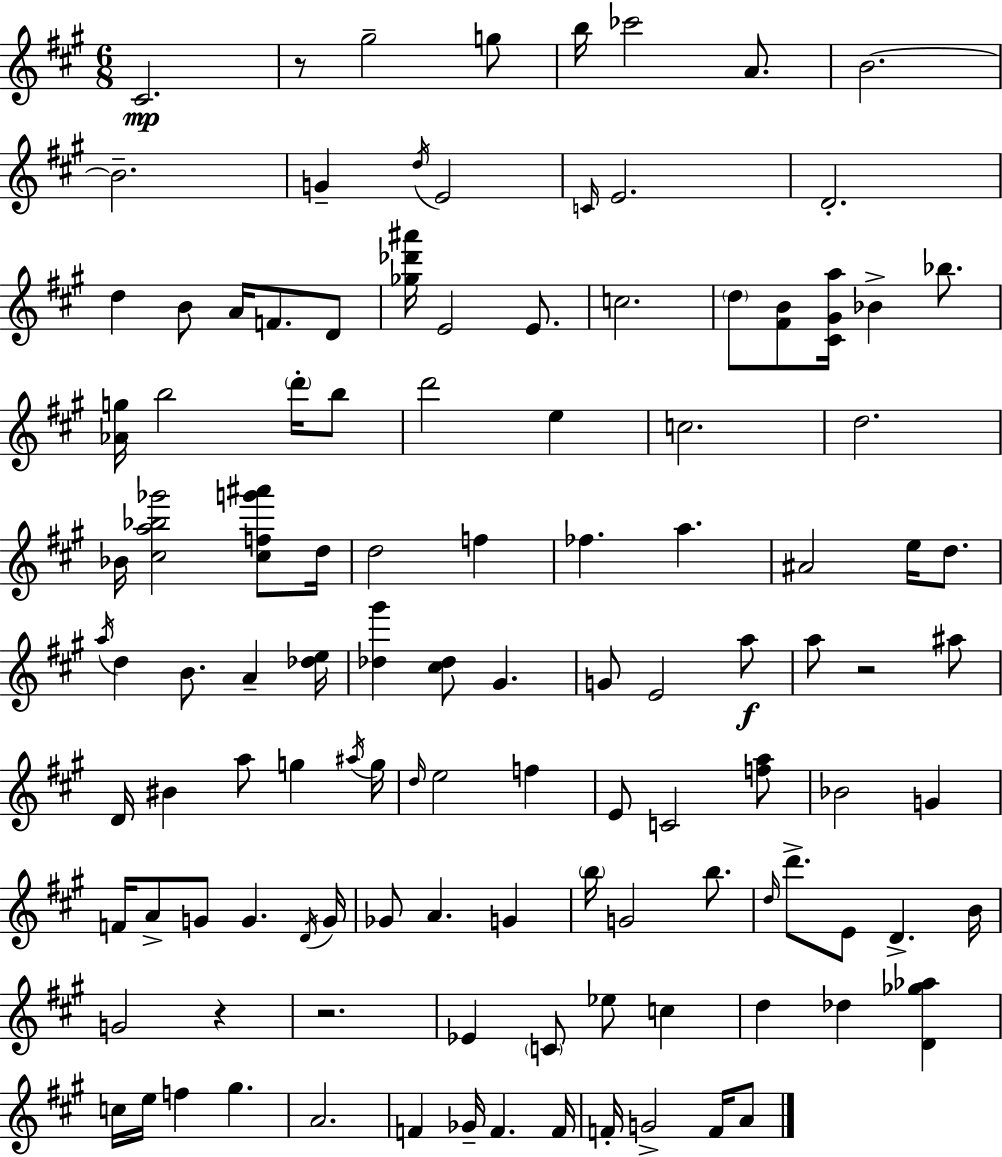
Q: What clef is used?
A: treble